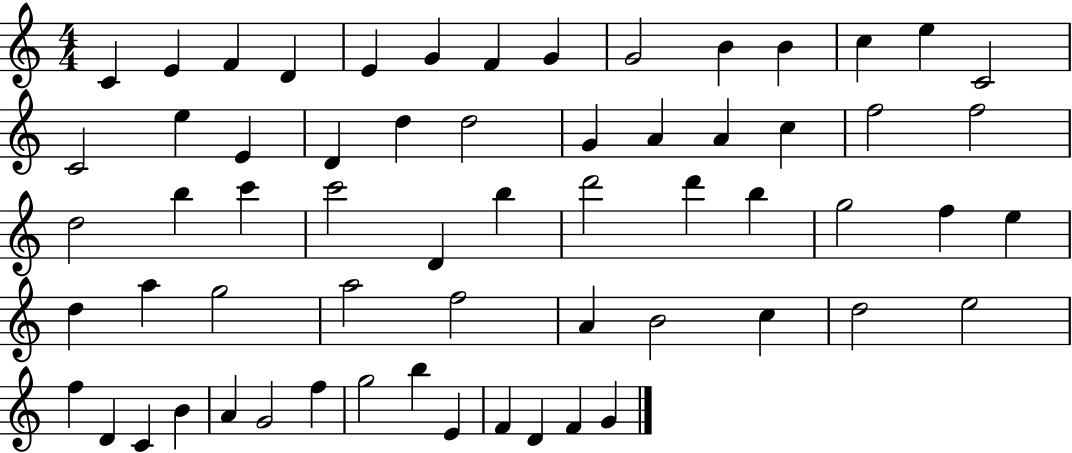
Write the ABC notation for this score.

X:1
T:
M:4/4
L:1/8
K:C
C2 E2 F2 D2 | E2 G2 F2 G2 | G4 B2 B2 | c2 e2 C4 |
C4 e2 E2 | D2 d2 d4 | G2 A2 A2 c2 | f4 f4 |
d4 b2 c'2 | c'4 D2 b2 | d'4 d'2 b2 | g4 f2 e2 |
d2 a2 g4 | a4 f4 | A2 B4 c2 | d4 e4 |
f2 D2 C2 B2 | A2 G4 f2 | g4 b2 E2 | F2 D2 F2 G2 |]